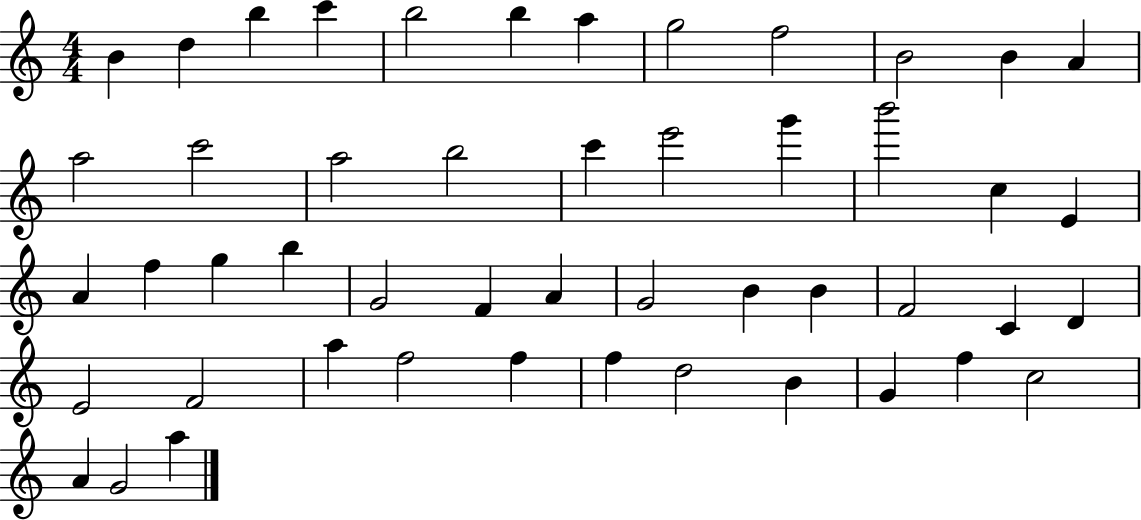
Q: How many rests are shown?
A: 0